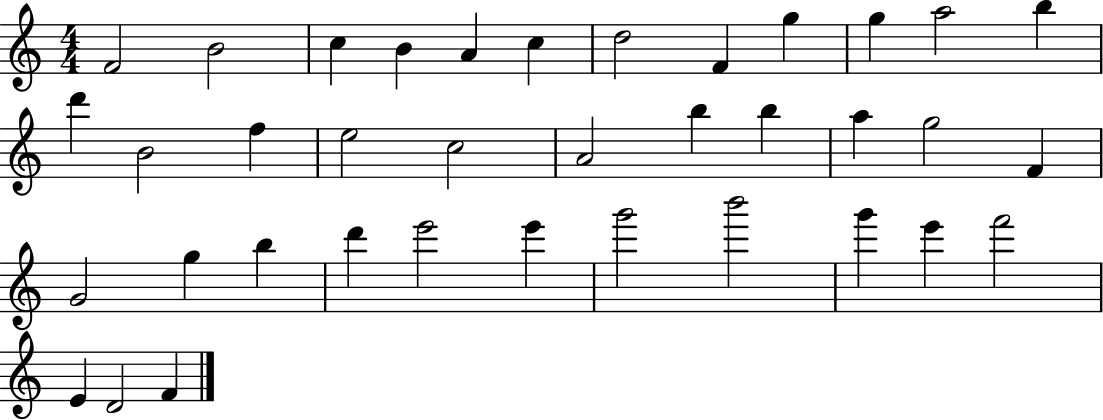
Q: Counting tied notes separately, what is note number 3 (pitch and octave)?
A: C5